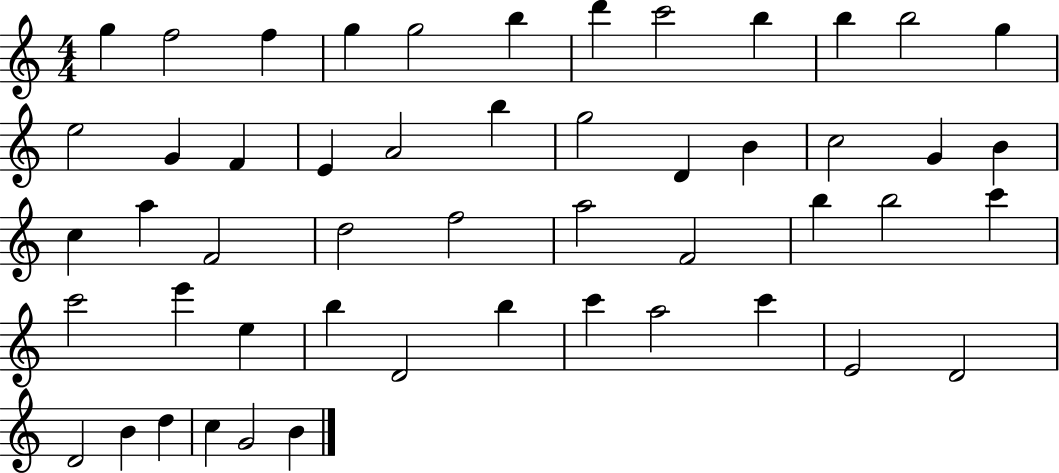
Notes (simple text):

G5/q F5/h F5/q G5/q G5/h B5/q D6/q C6/h B5/q B5/q B5/h G5/q E5/h G4/q F4/q E4/q A4/h B5/q G5/h D4/q B4/q C5/h G4/q B4/q C5/q A5/q F4/h D5/h F5/h A5/h F4/h B5/q B5/h C6/q C6/h E6/q E5/q B5/q D4/h B5/q C6/q A5/h C6/q E4/h D4/h D4/h B4/q D5/q C5/q G4/h B4/q